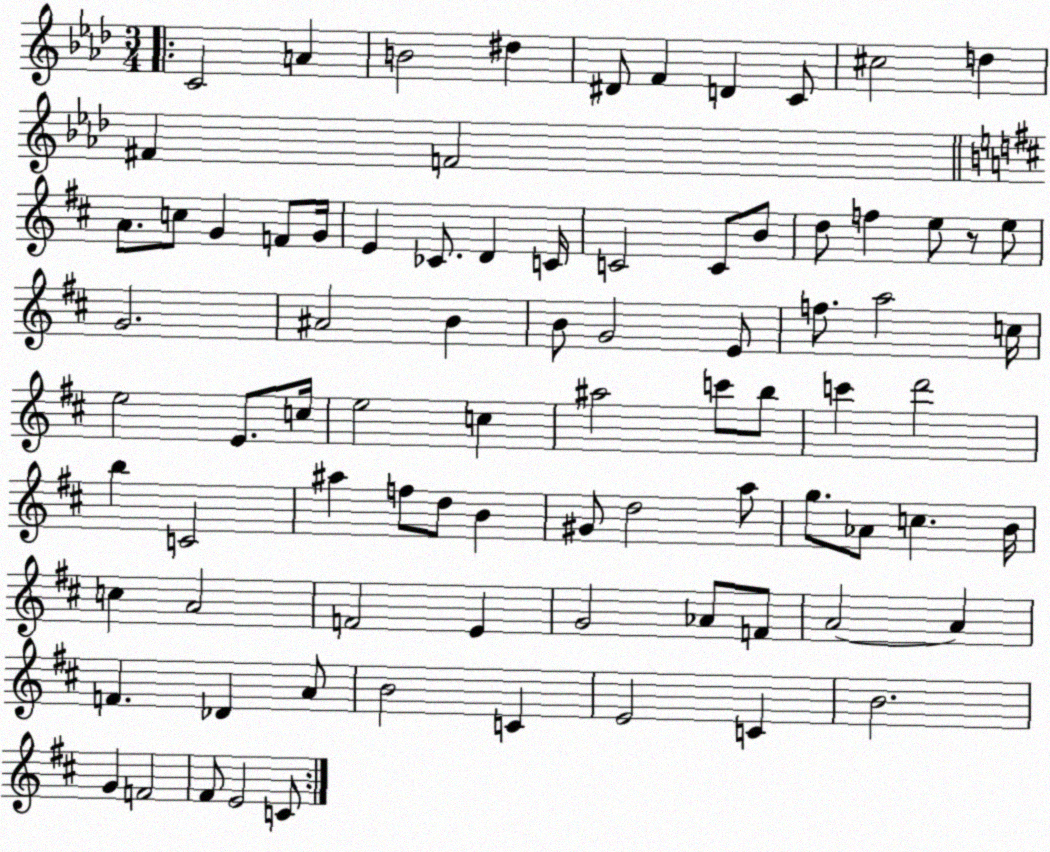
X:1
T:
M:3/4
L:1/8
K:Ab
|: C4 =A2 | =B4 ^d2 | ^D F2 =D2 C | ^c4 =d2 |
^F2 =F4 ||
K:Bm
A3/2 =c G2 =F G/2 | E2 _C3/2 D2 =C/2 | =C4 =C B | d =f2 e z e |
G6 | ^A4 B2 | B G4 E | =f3/2 a4 =c/2 |
e4 E3/2 =c/2 | e4 =c2 | ^a4 =c' b | =c'2 d'4 |
b2 =C4 | ^a2 =f d B2 | ^G d4 a | g3/2 _A =c3 B/2 |
=c2 A4 | =F4 E2 | G4 _A =F | A4- A2 |
=F3 _D2 A | B4 =C2 | E4 =C2 | B6 |
G2 =F4 | F E4 =C :|